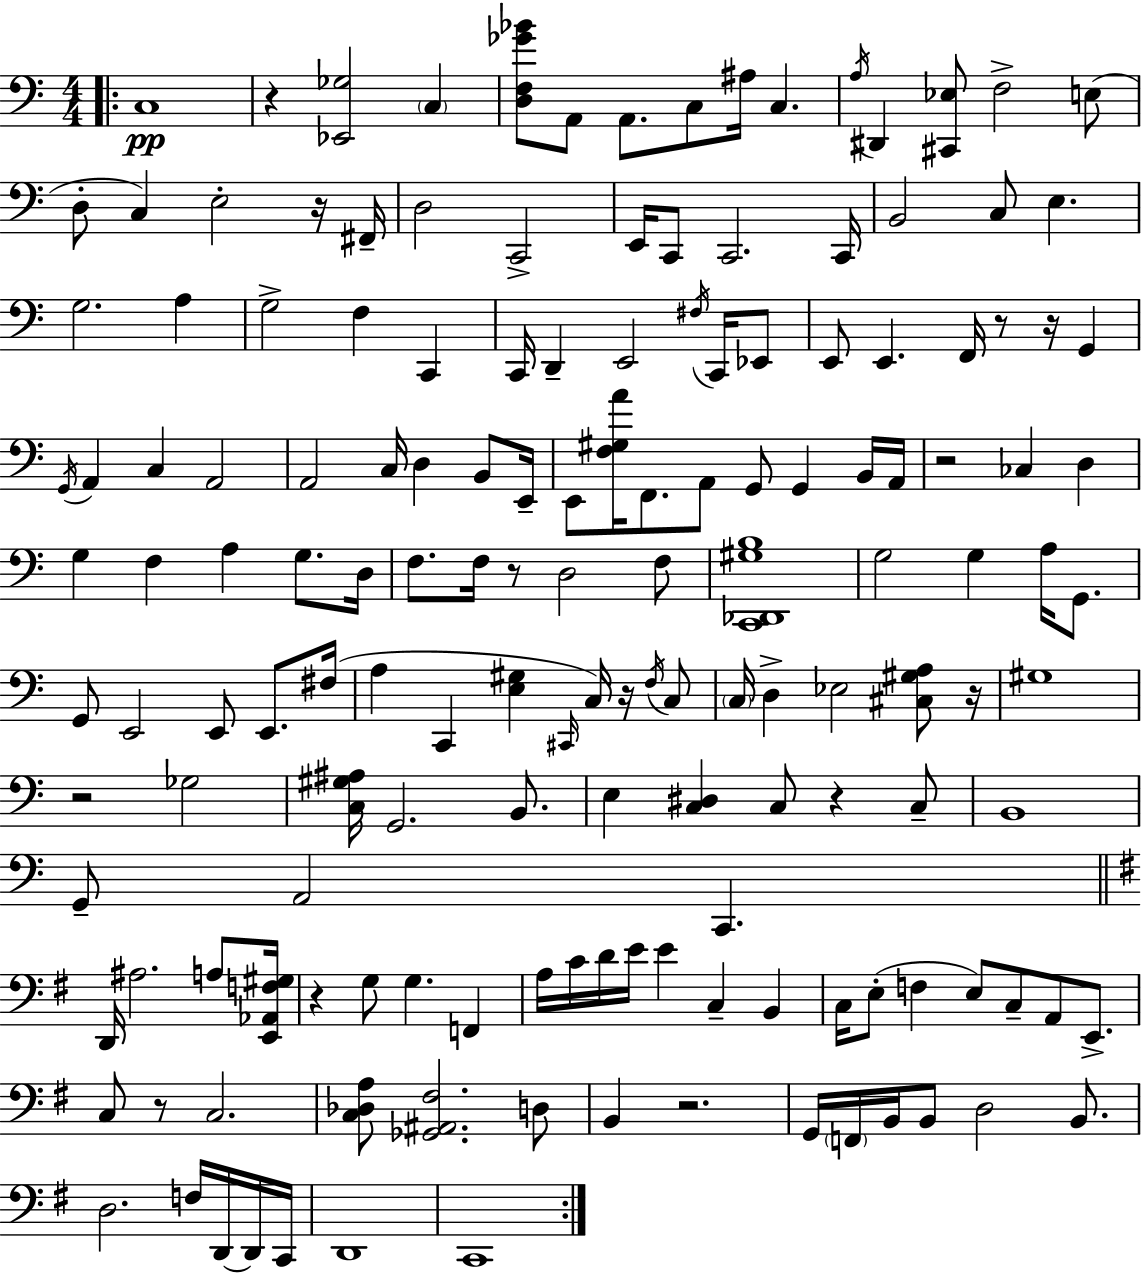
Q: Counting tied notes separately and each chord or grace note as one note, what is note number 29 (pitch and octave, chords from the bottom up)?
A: A3